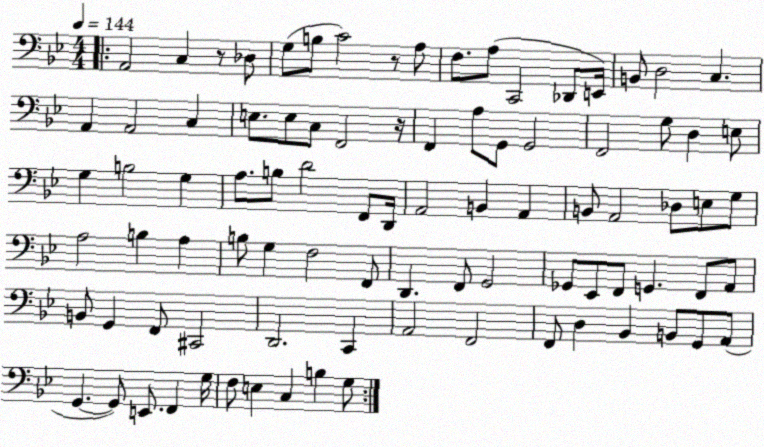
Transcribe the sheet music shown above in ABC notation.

X:1
T:
M:4/4
L:1/8
Q:1/4=144
K:Bb clef=bass
|: A,,4 C,2 z _D, | (G, =B, C4) z A, | F,3/2 (A, C,,4 _D,, =E,,/2) | =B,, D,4 C,3 |
A,,2 A,,4 C,2 | =E,3/2 =E, C, F,,4 z/2 | F,,2 A, G,, G,,4 | F,,4 G, D,2 =E, |
G,2 =B,4 G,2 | A,3/2 =B, D4 F,, D,,/2 | A,,4 =B,,2 A,,2 | =B,, A,,4 _D, =E, G, |
A,4 =B,2 A,2 | =B, G,2 F,4 F,, | D,,3 F,, G,,4 | _G,, E,, F,, =G,,3 F,, A,, |
=B,, G,,2 F,, ^C,,4 | D,,6 C,,2 | A,,4 F,,4 | F,, D,2 B,,2 =B,, G,, (A,, |
G,,3- G,,) =E,,3/2 F,,2 G,/2 | F, =E,2 C,2 =B,2 G, :|